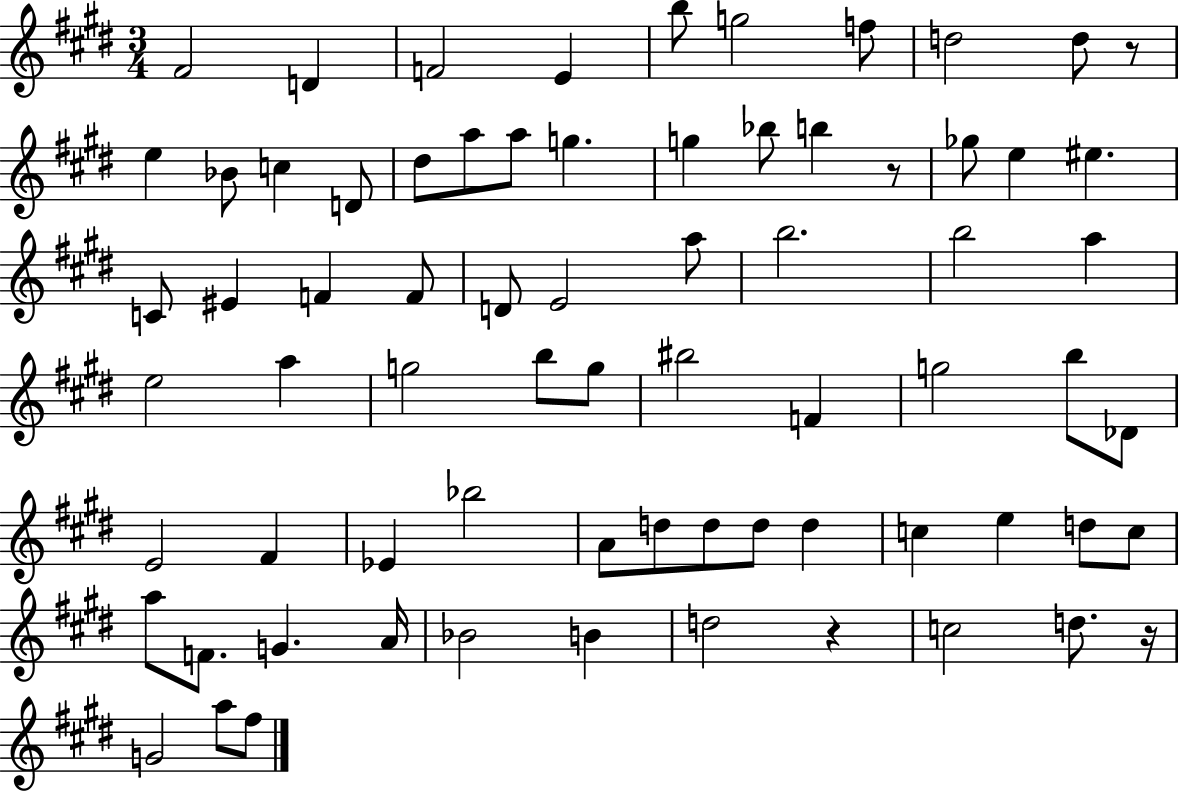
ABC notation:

X:1
T:
M:3/4
L:1/8
K:E
F4 =D2 | =F4 E2 | b =g4 =f | =d4 =d z |
e2 _B =c2 =D | d a a =g3 | =g2 _b =b2 z | _g e2 ^e3 |
=C ^E2 =F2 =F | =D E4 a | b6 | b4 a2 |
e4 a2 | =g4 b =g | ^b4 =F2 | =g4 b _D |
E4 F2 | _E2 _b4 | A =d =d =d =d2 | =c2 e2 =d =c |
a =F3/2 =G3 A/2 | _B4 =B2 | =d4 z2 | =c4 =d3/2 z/2 |
=G4 a f |]